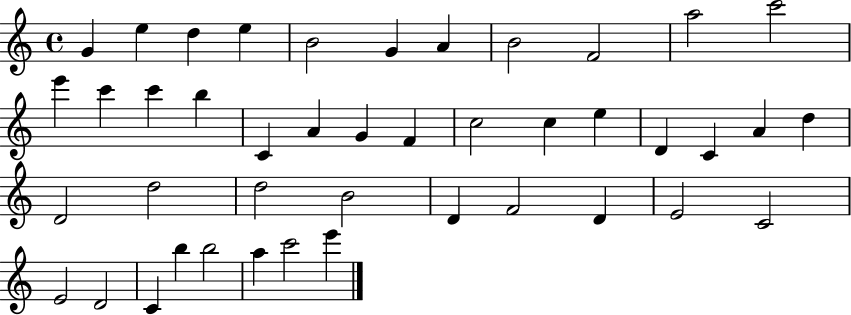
X:1
T:
M:C
L:1/8
K:C
G2 e2 d2 e2 | B4 G2 A2 | B4 F4 | a4 c'4 |
e'2 c'2 c'2 b2 | C2 A2 G2 F2 | c4 c2 e2 | D2 C2 A2 d2 |
D4 d4 | d4 B4 | D2 F4 D2 | E4 C4 |
E4 D4 | C2 b2 b4 | a2 c'4 e'2 |]